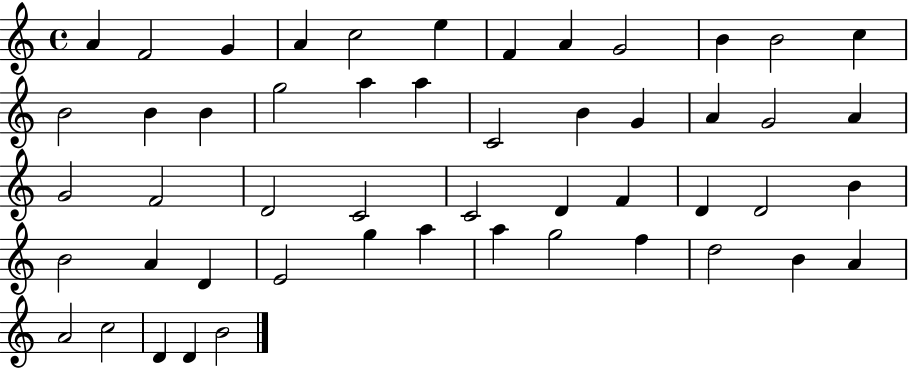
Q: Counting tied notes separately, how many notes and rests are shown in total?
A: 51